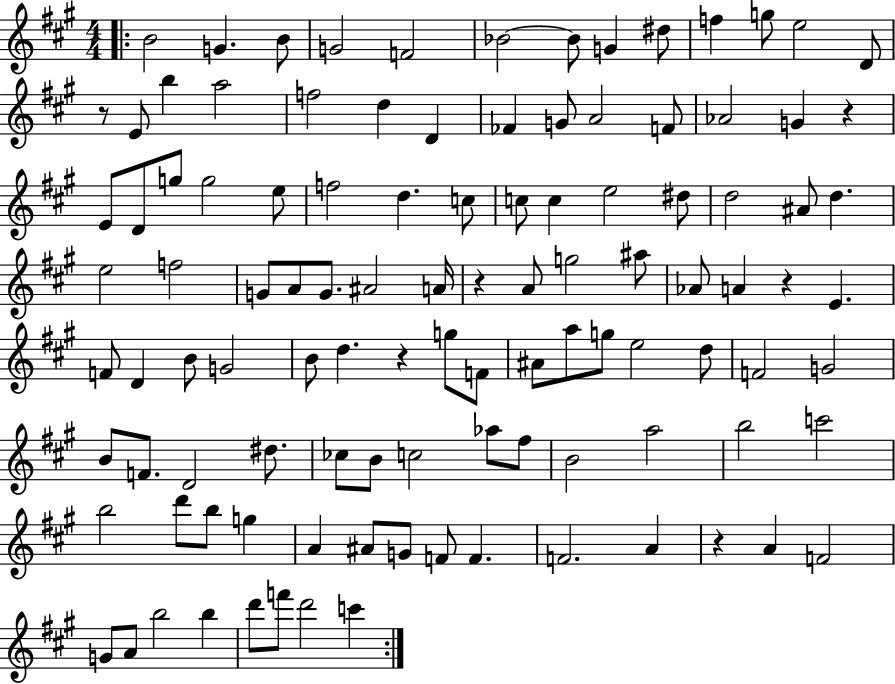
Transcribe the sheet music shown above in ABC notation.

X:1
T:
M:4/4
L:1/8
K:A
|: B4 =G3 B | =G4 =F4 | _B4- _B =G2 ^d | =f2 =g e4 D |
z E b2 a4 | =f4 d2 D2 | _F2 =G A4 =F | _A4 =G2 z2 |
E D =g =g4 e | =f4 d3 =c | =c =c2 e4 ^d | d4 ^A d3 |
e4 =f4 | =G A =G3/2 ^A4 =A/2 | z2 A =g4 ^a | _A =A2 z2 E3 |
=F D2 B =G4 | B d3 z2 =g =F | ^A =a =g e4 d | =F4 =G4 |
B =F3/2 D4 ^d3/2 | _c B =c4 _a f | B4 a4 | b4 =c'4 |
b4 d' b =g2 | A2 ^A =G =F =F3 | =F6 A2 | z2 A2 =F4 |
=G A b4 b2 | d' =f' d'4 =c'2 :|